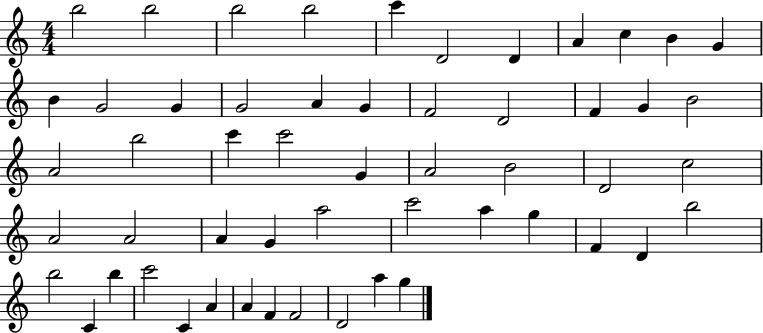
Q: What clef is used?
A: treble